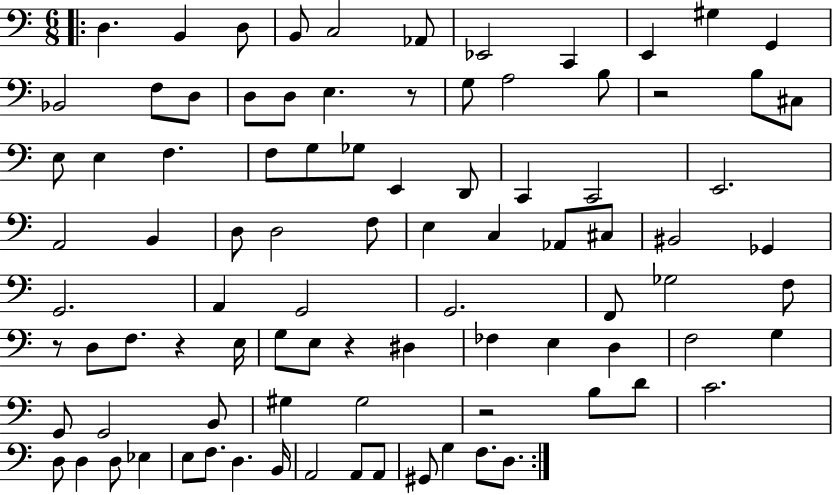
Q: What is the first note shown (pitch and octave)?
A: D3